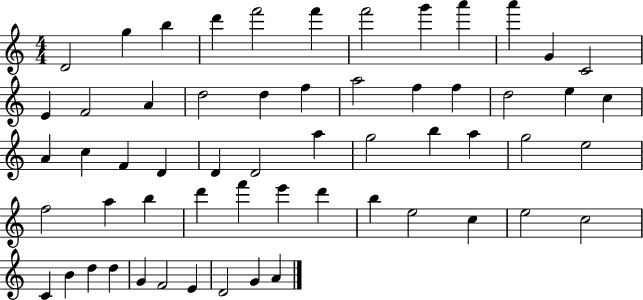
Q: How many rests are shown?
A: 0